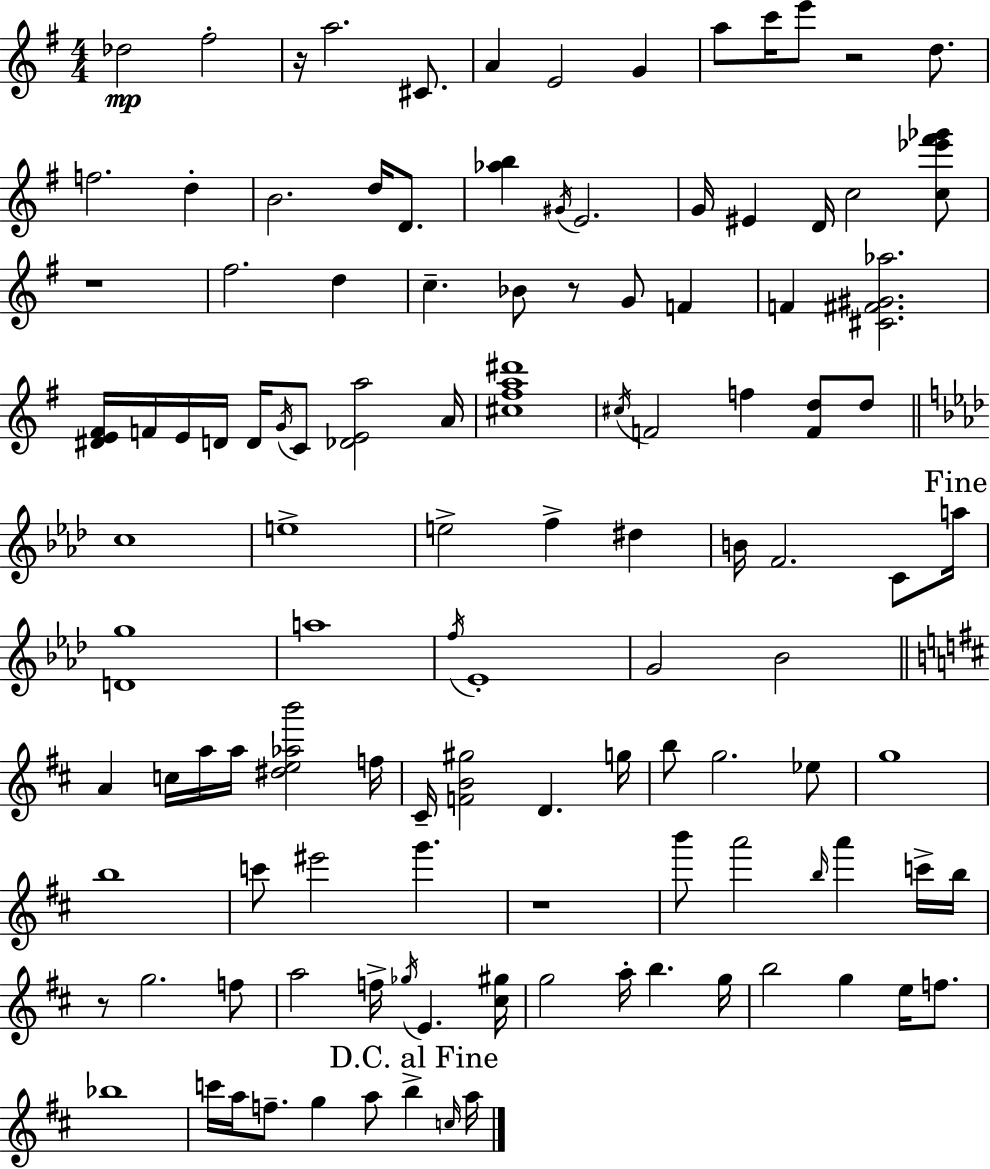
Db5/h F#5/h R/s A5/h. C#4/e. A4/q E4/h G4/q A5/e C6/s E6/e R/h D5/e. F5/h. D5/q B4/h. D5/s D4/e. [Ab5,B5]/q {G#4/s} E4/h. G4/s E#4/q D4/s C5/h [C5,Eb6,F#6,Gb6]/e R/w F#5/h. D5/q C5/q. Bb4/e R/e G4/e F4/q F4/q [C#4,F#4,G#4,Ab5]/h. [D#4,E4,F#4]/s F4/s E4/s D4/s D4/s {G4/s} C4/e [Db4,E4,A5]/h A4/s [C#5,F#5,A5,D#6]/w {C#5/s} F4/h F5/q [F4,D5]/e D5/e C5/w E5/w E5/h F5/q D#5/q B4/s F4/h. C4/e A5/s [D4,G5]/w A5/w {F5/s} Eb4/w G4/h Bb4/h A4/q C5/s A5/s A5/s [D#5,E5,Ab5,B6]/h F5/s C#4/s [F4,B4,G#5]/h D4/q. G5/s B5/e G5/h. Eb5/e G5/w B5/w C6/e E#6/h G6/q. R/w B6/e A6/h {B5/s} A6/q C6/s B5/s R/e G5/h. F5/e A5/h F5/s {Gb5/s} E4/q. [C#5,G#5]/s G5/h A5/s B5/q. G5/s B5/h G5/q E5/s F5/e. Bb5/w C6/s A5/s F5/e. G5/q A5/e B5/q {C5/s} A5/s